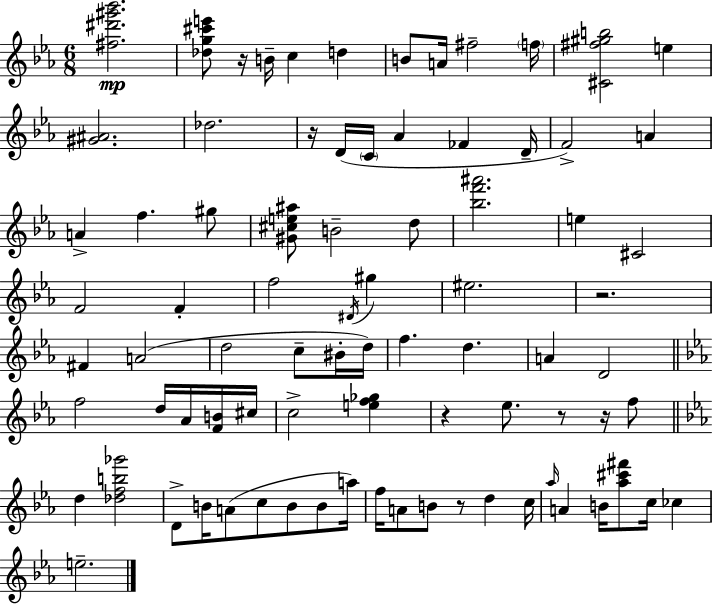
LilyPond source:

{
  \clef treble
  \numericTimeSignature
  \time 6/8
  \key ees \major
  <fis'' dis''' gis''' bes'''>2.\mp | <des'' g'' cis''' e'''>8 r16 b'16-- c''4 d''4 | b'8 a'16 fis''2-- \parenthesize f''16 | <cis' fis'' gis'' b''>2 e''4 | \break <gis' ais'>2. | des''2. | r16 d'16( \parenthesize c'16 aes'4 fes'4 d'16-- | f'2->) a'4 | \break a'4-> f''4. gis''8 | <gis' cis'' e'' ais''>8 b'2-- d''8 | <bes'' f''' ais'''>2. | e''4 cis'2 | \break f'2 f'4-. | f''2 \acciaccatura { dis'16 } gis''4 | eis''2. | r2. | \break fis'4 a'2( | d''2 c''8-- bis'16-. d''16) | f''4. d''4. | a'4 d'2 | \break \bar "||" \break \key c \minor f''2 d''16 aes'16 <f' b'>16 cis''16 | c''2-> <e'' f'' ges''>4 | r4 ees''8. r8 r16 f''8 | \bar "||" \break \key ees \major d''4 <des'' f'' b'' ges'''>2 | d'8-> b'16 a'8( c''8 b'8 b'8 a''16) | f''16 a'8 b'8 r8 d''4 c''16 | \grace { aes''16 } a'4 b'16 <aes'' cis''' fis'''>8 c''16 ces''4 | \break e''2.-- | \bar "|."
}